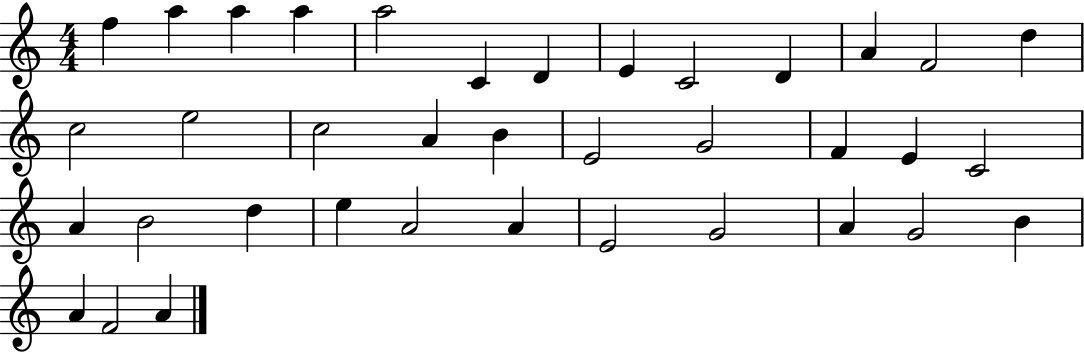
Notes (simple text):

F5/q A5/q A5/q A5/q A5/h C4/q D4/q E4/q C4/h D4/q A4/q F4/h D5/q C5/h E5/h C5/h A4/q B4/q E4/h G4/h F4/q E4/q C4/h A4/q B4/h D5/q E5/q A4/h A4/q E4/h G4/h A4/q G4/h B4/q A4/q F4/h A4/q